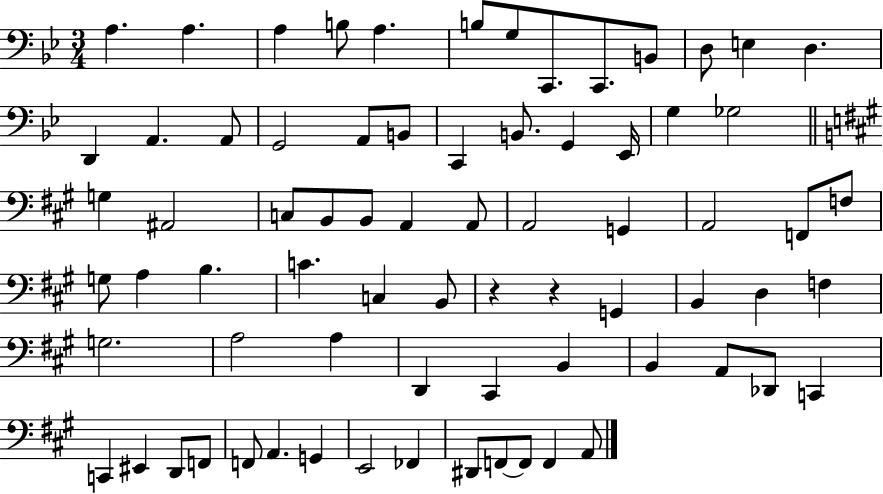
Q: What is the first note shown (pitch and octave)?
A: A3